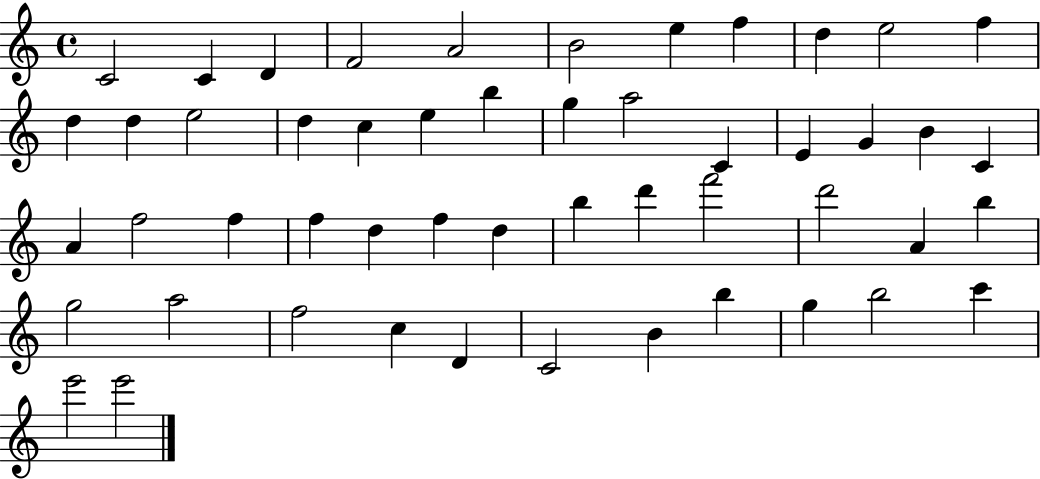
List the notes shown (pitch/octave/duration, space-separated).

C4/h C4/q D4/q F4/h A4/h B4/h E5/q F5/q D5/q E5/h F5/q D5/q D5/q E5/h D5/q C5/q E5/q B5/q G5/q A5/h C4/q E4/q G4/q B4/q C4/q A4/q F5/h F5/q F5/q D5/q F5/q D5/q B5/q D6/q F6/h D6/h A4/q B5/q G5/h A5/h F5/h C5/q D4/q C4/h B4/q B5/q G5/q B5/h C6/q E6/h E6/h